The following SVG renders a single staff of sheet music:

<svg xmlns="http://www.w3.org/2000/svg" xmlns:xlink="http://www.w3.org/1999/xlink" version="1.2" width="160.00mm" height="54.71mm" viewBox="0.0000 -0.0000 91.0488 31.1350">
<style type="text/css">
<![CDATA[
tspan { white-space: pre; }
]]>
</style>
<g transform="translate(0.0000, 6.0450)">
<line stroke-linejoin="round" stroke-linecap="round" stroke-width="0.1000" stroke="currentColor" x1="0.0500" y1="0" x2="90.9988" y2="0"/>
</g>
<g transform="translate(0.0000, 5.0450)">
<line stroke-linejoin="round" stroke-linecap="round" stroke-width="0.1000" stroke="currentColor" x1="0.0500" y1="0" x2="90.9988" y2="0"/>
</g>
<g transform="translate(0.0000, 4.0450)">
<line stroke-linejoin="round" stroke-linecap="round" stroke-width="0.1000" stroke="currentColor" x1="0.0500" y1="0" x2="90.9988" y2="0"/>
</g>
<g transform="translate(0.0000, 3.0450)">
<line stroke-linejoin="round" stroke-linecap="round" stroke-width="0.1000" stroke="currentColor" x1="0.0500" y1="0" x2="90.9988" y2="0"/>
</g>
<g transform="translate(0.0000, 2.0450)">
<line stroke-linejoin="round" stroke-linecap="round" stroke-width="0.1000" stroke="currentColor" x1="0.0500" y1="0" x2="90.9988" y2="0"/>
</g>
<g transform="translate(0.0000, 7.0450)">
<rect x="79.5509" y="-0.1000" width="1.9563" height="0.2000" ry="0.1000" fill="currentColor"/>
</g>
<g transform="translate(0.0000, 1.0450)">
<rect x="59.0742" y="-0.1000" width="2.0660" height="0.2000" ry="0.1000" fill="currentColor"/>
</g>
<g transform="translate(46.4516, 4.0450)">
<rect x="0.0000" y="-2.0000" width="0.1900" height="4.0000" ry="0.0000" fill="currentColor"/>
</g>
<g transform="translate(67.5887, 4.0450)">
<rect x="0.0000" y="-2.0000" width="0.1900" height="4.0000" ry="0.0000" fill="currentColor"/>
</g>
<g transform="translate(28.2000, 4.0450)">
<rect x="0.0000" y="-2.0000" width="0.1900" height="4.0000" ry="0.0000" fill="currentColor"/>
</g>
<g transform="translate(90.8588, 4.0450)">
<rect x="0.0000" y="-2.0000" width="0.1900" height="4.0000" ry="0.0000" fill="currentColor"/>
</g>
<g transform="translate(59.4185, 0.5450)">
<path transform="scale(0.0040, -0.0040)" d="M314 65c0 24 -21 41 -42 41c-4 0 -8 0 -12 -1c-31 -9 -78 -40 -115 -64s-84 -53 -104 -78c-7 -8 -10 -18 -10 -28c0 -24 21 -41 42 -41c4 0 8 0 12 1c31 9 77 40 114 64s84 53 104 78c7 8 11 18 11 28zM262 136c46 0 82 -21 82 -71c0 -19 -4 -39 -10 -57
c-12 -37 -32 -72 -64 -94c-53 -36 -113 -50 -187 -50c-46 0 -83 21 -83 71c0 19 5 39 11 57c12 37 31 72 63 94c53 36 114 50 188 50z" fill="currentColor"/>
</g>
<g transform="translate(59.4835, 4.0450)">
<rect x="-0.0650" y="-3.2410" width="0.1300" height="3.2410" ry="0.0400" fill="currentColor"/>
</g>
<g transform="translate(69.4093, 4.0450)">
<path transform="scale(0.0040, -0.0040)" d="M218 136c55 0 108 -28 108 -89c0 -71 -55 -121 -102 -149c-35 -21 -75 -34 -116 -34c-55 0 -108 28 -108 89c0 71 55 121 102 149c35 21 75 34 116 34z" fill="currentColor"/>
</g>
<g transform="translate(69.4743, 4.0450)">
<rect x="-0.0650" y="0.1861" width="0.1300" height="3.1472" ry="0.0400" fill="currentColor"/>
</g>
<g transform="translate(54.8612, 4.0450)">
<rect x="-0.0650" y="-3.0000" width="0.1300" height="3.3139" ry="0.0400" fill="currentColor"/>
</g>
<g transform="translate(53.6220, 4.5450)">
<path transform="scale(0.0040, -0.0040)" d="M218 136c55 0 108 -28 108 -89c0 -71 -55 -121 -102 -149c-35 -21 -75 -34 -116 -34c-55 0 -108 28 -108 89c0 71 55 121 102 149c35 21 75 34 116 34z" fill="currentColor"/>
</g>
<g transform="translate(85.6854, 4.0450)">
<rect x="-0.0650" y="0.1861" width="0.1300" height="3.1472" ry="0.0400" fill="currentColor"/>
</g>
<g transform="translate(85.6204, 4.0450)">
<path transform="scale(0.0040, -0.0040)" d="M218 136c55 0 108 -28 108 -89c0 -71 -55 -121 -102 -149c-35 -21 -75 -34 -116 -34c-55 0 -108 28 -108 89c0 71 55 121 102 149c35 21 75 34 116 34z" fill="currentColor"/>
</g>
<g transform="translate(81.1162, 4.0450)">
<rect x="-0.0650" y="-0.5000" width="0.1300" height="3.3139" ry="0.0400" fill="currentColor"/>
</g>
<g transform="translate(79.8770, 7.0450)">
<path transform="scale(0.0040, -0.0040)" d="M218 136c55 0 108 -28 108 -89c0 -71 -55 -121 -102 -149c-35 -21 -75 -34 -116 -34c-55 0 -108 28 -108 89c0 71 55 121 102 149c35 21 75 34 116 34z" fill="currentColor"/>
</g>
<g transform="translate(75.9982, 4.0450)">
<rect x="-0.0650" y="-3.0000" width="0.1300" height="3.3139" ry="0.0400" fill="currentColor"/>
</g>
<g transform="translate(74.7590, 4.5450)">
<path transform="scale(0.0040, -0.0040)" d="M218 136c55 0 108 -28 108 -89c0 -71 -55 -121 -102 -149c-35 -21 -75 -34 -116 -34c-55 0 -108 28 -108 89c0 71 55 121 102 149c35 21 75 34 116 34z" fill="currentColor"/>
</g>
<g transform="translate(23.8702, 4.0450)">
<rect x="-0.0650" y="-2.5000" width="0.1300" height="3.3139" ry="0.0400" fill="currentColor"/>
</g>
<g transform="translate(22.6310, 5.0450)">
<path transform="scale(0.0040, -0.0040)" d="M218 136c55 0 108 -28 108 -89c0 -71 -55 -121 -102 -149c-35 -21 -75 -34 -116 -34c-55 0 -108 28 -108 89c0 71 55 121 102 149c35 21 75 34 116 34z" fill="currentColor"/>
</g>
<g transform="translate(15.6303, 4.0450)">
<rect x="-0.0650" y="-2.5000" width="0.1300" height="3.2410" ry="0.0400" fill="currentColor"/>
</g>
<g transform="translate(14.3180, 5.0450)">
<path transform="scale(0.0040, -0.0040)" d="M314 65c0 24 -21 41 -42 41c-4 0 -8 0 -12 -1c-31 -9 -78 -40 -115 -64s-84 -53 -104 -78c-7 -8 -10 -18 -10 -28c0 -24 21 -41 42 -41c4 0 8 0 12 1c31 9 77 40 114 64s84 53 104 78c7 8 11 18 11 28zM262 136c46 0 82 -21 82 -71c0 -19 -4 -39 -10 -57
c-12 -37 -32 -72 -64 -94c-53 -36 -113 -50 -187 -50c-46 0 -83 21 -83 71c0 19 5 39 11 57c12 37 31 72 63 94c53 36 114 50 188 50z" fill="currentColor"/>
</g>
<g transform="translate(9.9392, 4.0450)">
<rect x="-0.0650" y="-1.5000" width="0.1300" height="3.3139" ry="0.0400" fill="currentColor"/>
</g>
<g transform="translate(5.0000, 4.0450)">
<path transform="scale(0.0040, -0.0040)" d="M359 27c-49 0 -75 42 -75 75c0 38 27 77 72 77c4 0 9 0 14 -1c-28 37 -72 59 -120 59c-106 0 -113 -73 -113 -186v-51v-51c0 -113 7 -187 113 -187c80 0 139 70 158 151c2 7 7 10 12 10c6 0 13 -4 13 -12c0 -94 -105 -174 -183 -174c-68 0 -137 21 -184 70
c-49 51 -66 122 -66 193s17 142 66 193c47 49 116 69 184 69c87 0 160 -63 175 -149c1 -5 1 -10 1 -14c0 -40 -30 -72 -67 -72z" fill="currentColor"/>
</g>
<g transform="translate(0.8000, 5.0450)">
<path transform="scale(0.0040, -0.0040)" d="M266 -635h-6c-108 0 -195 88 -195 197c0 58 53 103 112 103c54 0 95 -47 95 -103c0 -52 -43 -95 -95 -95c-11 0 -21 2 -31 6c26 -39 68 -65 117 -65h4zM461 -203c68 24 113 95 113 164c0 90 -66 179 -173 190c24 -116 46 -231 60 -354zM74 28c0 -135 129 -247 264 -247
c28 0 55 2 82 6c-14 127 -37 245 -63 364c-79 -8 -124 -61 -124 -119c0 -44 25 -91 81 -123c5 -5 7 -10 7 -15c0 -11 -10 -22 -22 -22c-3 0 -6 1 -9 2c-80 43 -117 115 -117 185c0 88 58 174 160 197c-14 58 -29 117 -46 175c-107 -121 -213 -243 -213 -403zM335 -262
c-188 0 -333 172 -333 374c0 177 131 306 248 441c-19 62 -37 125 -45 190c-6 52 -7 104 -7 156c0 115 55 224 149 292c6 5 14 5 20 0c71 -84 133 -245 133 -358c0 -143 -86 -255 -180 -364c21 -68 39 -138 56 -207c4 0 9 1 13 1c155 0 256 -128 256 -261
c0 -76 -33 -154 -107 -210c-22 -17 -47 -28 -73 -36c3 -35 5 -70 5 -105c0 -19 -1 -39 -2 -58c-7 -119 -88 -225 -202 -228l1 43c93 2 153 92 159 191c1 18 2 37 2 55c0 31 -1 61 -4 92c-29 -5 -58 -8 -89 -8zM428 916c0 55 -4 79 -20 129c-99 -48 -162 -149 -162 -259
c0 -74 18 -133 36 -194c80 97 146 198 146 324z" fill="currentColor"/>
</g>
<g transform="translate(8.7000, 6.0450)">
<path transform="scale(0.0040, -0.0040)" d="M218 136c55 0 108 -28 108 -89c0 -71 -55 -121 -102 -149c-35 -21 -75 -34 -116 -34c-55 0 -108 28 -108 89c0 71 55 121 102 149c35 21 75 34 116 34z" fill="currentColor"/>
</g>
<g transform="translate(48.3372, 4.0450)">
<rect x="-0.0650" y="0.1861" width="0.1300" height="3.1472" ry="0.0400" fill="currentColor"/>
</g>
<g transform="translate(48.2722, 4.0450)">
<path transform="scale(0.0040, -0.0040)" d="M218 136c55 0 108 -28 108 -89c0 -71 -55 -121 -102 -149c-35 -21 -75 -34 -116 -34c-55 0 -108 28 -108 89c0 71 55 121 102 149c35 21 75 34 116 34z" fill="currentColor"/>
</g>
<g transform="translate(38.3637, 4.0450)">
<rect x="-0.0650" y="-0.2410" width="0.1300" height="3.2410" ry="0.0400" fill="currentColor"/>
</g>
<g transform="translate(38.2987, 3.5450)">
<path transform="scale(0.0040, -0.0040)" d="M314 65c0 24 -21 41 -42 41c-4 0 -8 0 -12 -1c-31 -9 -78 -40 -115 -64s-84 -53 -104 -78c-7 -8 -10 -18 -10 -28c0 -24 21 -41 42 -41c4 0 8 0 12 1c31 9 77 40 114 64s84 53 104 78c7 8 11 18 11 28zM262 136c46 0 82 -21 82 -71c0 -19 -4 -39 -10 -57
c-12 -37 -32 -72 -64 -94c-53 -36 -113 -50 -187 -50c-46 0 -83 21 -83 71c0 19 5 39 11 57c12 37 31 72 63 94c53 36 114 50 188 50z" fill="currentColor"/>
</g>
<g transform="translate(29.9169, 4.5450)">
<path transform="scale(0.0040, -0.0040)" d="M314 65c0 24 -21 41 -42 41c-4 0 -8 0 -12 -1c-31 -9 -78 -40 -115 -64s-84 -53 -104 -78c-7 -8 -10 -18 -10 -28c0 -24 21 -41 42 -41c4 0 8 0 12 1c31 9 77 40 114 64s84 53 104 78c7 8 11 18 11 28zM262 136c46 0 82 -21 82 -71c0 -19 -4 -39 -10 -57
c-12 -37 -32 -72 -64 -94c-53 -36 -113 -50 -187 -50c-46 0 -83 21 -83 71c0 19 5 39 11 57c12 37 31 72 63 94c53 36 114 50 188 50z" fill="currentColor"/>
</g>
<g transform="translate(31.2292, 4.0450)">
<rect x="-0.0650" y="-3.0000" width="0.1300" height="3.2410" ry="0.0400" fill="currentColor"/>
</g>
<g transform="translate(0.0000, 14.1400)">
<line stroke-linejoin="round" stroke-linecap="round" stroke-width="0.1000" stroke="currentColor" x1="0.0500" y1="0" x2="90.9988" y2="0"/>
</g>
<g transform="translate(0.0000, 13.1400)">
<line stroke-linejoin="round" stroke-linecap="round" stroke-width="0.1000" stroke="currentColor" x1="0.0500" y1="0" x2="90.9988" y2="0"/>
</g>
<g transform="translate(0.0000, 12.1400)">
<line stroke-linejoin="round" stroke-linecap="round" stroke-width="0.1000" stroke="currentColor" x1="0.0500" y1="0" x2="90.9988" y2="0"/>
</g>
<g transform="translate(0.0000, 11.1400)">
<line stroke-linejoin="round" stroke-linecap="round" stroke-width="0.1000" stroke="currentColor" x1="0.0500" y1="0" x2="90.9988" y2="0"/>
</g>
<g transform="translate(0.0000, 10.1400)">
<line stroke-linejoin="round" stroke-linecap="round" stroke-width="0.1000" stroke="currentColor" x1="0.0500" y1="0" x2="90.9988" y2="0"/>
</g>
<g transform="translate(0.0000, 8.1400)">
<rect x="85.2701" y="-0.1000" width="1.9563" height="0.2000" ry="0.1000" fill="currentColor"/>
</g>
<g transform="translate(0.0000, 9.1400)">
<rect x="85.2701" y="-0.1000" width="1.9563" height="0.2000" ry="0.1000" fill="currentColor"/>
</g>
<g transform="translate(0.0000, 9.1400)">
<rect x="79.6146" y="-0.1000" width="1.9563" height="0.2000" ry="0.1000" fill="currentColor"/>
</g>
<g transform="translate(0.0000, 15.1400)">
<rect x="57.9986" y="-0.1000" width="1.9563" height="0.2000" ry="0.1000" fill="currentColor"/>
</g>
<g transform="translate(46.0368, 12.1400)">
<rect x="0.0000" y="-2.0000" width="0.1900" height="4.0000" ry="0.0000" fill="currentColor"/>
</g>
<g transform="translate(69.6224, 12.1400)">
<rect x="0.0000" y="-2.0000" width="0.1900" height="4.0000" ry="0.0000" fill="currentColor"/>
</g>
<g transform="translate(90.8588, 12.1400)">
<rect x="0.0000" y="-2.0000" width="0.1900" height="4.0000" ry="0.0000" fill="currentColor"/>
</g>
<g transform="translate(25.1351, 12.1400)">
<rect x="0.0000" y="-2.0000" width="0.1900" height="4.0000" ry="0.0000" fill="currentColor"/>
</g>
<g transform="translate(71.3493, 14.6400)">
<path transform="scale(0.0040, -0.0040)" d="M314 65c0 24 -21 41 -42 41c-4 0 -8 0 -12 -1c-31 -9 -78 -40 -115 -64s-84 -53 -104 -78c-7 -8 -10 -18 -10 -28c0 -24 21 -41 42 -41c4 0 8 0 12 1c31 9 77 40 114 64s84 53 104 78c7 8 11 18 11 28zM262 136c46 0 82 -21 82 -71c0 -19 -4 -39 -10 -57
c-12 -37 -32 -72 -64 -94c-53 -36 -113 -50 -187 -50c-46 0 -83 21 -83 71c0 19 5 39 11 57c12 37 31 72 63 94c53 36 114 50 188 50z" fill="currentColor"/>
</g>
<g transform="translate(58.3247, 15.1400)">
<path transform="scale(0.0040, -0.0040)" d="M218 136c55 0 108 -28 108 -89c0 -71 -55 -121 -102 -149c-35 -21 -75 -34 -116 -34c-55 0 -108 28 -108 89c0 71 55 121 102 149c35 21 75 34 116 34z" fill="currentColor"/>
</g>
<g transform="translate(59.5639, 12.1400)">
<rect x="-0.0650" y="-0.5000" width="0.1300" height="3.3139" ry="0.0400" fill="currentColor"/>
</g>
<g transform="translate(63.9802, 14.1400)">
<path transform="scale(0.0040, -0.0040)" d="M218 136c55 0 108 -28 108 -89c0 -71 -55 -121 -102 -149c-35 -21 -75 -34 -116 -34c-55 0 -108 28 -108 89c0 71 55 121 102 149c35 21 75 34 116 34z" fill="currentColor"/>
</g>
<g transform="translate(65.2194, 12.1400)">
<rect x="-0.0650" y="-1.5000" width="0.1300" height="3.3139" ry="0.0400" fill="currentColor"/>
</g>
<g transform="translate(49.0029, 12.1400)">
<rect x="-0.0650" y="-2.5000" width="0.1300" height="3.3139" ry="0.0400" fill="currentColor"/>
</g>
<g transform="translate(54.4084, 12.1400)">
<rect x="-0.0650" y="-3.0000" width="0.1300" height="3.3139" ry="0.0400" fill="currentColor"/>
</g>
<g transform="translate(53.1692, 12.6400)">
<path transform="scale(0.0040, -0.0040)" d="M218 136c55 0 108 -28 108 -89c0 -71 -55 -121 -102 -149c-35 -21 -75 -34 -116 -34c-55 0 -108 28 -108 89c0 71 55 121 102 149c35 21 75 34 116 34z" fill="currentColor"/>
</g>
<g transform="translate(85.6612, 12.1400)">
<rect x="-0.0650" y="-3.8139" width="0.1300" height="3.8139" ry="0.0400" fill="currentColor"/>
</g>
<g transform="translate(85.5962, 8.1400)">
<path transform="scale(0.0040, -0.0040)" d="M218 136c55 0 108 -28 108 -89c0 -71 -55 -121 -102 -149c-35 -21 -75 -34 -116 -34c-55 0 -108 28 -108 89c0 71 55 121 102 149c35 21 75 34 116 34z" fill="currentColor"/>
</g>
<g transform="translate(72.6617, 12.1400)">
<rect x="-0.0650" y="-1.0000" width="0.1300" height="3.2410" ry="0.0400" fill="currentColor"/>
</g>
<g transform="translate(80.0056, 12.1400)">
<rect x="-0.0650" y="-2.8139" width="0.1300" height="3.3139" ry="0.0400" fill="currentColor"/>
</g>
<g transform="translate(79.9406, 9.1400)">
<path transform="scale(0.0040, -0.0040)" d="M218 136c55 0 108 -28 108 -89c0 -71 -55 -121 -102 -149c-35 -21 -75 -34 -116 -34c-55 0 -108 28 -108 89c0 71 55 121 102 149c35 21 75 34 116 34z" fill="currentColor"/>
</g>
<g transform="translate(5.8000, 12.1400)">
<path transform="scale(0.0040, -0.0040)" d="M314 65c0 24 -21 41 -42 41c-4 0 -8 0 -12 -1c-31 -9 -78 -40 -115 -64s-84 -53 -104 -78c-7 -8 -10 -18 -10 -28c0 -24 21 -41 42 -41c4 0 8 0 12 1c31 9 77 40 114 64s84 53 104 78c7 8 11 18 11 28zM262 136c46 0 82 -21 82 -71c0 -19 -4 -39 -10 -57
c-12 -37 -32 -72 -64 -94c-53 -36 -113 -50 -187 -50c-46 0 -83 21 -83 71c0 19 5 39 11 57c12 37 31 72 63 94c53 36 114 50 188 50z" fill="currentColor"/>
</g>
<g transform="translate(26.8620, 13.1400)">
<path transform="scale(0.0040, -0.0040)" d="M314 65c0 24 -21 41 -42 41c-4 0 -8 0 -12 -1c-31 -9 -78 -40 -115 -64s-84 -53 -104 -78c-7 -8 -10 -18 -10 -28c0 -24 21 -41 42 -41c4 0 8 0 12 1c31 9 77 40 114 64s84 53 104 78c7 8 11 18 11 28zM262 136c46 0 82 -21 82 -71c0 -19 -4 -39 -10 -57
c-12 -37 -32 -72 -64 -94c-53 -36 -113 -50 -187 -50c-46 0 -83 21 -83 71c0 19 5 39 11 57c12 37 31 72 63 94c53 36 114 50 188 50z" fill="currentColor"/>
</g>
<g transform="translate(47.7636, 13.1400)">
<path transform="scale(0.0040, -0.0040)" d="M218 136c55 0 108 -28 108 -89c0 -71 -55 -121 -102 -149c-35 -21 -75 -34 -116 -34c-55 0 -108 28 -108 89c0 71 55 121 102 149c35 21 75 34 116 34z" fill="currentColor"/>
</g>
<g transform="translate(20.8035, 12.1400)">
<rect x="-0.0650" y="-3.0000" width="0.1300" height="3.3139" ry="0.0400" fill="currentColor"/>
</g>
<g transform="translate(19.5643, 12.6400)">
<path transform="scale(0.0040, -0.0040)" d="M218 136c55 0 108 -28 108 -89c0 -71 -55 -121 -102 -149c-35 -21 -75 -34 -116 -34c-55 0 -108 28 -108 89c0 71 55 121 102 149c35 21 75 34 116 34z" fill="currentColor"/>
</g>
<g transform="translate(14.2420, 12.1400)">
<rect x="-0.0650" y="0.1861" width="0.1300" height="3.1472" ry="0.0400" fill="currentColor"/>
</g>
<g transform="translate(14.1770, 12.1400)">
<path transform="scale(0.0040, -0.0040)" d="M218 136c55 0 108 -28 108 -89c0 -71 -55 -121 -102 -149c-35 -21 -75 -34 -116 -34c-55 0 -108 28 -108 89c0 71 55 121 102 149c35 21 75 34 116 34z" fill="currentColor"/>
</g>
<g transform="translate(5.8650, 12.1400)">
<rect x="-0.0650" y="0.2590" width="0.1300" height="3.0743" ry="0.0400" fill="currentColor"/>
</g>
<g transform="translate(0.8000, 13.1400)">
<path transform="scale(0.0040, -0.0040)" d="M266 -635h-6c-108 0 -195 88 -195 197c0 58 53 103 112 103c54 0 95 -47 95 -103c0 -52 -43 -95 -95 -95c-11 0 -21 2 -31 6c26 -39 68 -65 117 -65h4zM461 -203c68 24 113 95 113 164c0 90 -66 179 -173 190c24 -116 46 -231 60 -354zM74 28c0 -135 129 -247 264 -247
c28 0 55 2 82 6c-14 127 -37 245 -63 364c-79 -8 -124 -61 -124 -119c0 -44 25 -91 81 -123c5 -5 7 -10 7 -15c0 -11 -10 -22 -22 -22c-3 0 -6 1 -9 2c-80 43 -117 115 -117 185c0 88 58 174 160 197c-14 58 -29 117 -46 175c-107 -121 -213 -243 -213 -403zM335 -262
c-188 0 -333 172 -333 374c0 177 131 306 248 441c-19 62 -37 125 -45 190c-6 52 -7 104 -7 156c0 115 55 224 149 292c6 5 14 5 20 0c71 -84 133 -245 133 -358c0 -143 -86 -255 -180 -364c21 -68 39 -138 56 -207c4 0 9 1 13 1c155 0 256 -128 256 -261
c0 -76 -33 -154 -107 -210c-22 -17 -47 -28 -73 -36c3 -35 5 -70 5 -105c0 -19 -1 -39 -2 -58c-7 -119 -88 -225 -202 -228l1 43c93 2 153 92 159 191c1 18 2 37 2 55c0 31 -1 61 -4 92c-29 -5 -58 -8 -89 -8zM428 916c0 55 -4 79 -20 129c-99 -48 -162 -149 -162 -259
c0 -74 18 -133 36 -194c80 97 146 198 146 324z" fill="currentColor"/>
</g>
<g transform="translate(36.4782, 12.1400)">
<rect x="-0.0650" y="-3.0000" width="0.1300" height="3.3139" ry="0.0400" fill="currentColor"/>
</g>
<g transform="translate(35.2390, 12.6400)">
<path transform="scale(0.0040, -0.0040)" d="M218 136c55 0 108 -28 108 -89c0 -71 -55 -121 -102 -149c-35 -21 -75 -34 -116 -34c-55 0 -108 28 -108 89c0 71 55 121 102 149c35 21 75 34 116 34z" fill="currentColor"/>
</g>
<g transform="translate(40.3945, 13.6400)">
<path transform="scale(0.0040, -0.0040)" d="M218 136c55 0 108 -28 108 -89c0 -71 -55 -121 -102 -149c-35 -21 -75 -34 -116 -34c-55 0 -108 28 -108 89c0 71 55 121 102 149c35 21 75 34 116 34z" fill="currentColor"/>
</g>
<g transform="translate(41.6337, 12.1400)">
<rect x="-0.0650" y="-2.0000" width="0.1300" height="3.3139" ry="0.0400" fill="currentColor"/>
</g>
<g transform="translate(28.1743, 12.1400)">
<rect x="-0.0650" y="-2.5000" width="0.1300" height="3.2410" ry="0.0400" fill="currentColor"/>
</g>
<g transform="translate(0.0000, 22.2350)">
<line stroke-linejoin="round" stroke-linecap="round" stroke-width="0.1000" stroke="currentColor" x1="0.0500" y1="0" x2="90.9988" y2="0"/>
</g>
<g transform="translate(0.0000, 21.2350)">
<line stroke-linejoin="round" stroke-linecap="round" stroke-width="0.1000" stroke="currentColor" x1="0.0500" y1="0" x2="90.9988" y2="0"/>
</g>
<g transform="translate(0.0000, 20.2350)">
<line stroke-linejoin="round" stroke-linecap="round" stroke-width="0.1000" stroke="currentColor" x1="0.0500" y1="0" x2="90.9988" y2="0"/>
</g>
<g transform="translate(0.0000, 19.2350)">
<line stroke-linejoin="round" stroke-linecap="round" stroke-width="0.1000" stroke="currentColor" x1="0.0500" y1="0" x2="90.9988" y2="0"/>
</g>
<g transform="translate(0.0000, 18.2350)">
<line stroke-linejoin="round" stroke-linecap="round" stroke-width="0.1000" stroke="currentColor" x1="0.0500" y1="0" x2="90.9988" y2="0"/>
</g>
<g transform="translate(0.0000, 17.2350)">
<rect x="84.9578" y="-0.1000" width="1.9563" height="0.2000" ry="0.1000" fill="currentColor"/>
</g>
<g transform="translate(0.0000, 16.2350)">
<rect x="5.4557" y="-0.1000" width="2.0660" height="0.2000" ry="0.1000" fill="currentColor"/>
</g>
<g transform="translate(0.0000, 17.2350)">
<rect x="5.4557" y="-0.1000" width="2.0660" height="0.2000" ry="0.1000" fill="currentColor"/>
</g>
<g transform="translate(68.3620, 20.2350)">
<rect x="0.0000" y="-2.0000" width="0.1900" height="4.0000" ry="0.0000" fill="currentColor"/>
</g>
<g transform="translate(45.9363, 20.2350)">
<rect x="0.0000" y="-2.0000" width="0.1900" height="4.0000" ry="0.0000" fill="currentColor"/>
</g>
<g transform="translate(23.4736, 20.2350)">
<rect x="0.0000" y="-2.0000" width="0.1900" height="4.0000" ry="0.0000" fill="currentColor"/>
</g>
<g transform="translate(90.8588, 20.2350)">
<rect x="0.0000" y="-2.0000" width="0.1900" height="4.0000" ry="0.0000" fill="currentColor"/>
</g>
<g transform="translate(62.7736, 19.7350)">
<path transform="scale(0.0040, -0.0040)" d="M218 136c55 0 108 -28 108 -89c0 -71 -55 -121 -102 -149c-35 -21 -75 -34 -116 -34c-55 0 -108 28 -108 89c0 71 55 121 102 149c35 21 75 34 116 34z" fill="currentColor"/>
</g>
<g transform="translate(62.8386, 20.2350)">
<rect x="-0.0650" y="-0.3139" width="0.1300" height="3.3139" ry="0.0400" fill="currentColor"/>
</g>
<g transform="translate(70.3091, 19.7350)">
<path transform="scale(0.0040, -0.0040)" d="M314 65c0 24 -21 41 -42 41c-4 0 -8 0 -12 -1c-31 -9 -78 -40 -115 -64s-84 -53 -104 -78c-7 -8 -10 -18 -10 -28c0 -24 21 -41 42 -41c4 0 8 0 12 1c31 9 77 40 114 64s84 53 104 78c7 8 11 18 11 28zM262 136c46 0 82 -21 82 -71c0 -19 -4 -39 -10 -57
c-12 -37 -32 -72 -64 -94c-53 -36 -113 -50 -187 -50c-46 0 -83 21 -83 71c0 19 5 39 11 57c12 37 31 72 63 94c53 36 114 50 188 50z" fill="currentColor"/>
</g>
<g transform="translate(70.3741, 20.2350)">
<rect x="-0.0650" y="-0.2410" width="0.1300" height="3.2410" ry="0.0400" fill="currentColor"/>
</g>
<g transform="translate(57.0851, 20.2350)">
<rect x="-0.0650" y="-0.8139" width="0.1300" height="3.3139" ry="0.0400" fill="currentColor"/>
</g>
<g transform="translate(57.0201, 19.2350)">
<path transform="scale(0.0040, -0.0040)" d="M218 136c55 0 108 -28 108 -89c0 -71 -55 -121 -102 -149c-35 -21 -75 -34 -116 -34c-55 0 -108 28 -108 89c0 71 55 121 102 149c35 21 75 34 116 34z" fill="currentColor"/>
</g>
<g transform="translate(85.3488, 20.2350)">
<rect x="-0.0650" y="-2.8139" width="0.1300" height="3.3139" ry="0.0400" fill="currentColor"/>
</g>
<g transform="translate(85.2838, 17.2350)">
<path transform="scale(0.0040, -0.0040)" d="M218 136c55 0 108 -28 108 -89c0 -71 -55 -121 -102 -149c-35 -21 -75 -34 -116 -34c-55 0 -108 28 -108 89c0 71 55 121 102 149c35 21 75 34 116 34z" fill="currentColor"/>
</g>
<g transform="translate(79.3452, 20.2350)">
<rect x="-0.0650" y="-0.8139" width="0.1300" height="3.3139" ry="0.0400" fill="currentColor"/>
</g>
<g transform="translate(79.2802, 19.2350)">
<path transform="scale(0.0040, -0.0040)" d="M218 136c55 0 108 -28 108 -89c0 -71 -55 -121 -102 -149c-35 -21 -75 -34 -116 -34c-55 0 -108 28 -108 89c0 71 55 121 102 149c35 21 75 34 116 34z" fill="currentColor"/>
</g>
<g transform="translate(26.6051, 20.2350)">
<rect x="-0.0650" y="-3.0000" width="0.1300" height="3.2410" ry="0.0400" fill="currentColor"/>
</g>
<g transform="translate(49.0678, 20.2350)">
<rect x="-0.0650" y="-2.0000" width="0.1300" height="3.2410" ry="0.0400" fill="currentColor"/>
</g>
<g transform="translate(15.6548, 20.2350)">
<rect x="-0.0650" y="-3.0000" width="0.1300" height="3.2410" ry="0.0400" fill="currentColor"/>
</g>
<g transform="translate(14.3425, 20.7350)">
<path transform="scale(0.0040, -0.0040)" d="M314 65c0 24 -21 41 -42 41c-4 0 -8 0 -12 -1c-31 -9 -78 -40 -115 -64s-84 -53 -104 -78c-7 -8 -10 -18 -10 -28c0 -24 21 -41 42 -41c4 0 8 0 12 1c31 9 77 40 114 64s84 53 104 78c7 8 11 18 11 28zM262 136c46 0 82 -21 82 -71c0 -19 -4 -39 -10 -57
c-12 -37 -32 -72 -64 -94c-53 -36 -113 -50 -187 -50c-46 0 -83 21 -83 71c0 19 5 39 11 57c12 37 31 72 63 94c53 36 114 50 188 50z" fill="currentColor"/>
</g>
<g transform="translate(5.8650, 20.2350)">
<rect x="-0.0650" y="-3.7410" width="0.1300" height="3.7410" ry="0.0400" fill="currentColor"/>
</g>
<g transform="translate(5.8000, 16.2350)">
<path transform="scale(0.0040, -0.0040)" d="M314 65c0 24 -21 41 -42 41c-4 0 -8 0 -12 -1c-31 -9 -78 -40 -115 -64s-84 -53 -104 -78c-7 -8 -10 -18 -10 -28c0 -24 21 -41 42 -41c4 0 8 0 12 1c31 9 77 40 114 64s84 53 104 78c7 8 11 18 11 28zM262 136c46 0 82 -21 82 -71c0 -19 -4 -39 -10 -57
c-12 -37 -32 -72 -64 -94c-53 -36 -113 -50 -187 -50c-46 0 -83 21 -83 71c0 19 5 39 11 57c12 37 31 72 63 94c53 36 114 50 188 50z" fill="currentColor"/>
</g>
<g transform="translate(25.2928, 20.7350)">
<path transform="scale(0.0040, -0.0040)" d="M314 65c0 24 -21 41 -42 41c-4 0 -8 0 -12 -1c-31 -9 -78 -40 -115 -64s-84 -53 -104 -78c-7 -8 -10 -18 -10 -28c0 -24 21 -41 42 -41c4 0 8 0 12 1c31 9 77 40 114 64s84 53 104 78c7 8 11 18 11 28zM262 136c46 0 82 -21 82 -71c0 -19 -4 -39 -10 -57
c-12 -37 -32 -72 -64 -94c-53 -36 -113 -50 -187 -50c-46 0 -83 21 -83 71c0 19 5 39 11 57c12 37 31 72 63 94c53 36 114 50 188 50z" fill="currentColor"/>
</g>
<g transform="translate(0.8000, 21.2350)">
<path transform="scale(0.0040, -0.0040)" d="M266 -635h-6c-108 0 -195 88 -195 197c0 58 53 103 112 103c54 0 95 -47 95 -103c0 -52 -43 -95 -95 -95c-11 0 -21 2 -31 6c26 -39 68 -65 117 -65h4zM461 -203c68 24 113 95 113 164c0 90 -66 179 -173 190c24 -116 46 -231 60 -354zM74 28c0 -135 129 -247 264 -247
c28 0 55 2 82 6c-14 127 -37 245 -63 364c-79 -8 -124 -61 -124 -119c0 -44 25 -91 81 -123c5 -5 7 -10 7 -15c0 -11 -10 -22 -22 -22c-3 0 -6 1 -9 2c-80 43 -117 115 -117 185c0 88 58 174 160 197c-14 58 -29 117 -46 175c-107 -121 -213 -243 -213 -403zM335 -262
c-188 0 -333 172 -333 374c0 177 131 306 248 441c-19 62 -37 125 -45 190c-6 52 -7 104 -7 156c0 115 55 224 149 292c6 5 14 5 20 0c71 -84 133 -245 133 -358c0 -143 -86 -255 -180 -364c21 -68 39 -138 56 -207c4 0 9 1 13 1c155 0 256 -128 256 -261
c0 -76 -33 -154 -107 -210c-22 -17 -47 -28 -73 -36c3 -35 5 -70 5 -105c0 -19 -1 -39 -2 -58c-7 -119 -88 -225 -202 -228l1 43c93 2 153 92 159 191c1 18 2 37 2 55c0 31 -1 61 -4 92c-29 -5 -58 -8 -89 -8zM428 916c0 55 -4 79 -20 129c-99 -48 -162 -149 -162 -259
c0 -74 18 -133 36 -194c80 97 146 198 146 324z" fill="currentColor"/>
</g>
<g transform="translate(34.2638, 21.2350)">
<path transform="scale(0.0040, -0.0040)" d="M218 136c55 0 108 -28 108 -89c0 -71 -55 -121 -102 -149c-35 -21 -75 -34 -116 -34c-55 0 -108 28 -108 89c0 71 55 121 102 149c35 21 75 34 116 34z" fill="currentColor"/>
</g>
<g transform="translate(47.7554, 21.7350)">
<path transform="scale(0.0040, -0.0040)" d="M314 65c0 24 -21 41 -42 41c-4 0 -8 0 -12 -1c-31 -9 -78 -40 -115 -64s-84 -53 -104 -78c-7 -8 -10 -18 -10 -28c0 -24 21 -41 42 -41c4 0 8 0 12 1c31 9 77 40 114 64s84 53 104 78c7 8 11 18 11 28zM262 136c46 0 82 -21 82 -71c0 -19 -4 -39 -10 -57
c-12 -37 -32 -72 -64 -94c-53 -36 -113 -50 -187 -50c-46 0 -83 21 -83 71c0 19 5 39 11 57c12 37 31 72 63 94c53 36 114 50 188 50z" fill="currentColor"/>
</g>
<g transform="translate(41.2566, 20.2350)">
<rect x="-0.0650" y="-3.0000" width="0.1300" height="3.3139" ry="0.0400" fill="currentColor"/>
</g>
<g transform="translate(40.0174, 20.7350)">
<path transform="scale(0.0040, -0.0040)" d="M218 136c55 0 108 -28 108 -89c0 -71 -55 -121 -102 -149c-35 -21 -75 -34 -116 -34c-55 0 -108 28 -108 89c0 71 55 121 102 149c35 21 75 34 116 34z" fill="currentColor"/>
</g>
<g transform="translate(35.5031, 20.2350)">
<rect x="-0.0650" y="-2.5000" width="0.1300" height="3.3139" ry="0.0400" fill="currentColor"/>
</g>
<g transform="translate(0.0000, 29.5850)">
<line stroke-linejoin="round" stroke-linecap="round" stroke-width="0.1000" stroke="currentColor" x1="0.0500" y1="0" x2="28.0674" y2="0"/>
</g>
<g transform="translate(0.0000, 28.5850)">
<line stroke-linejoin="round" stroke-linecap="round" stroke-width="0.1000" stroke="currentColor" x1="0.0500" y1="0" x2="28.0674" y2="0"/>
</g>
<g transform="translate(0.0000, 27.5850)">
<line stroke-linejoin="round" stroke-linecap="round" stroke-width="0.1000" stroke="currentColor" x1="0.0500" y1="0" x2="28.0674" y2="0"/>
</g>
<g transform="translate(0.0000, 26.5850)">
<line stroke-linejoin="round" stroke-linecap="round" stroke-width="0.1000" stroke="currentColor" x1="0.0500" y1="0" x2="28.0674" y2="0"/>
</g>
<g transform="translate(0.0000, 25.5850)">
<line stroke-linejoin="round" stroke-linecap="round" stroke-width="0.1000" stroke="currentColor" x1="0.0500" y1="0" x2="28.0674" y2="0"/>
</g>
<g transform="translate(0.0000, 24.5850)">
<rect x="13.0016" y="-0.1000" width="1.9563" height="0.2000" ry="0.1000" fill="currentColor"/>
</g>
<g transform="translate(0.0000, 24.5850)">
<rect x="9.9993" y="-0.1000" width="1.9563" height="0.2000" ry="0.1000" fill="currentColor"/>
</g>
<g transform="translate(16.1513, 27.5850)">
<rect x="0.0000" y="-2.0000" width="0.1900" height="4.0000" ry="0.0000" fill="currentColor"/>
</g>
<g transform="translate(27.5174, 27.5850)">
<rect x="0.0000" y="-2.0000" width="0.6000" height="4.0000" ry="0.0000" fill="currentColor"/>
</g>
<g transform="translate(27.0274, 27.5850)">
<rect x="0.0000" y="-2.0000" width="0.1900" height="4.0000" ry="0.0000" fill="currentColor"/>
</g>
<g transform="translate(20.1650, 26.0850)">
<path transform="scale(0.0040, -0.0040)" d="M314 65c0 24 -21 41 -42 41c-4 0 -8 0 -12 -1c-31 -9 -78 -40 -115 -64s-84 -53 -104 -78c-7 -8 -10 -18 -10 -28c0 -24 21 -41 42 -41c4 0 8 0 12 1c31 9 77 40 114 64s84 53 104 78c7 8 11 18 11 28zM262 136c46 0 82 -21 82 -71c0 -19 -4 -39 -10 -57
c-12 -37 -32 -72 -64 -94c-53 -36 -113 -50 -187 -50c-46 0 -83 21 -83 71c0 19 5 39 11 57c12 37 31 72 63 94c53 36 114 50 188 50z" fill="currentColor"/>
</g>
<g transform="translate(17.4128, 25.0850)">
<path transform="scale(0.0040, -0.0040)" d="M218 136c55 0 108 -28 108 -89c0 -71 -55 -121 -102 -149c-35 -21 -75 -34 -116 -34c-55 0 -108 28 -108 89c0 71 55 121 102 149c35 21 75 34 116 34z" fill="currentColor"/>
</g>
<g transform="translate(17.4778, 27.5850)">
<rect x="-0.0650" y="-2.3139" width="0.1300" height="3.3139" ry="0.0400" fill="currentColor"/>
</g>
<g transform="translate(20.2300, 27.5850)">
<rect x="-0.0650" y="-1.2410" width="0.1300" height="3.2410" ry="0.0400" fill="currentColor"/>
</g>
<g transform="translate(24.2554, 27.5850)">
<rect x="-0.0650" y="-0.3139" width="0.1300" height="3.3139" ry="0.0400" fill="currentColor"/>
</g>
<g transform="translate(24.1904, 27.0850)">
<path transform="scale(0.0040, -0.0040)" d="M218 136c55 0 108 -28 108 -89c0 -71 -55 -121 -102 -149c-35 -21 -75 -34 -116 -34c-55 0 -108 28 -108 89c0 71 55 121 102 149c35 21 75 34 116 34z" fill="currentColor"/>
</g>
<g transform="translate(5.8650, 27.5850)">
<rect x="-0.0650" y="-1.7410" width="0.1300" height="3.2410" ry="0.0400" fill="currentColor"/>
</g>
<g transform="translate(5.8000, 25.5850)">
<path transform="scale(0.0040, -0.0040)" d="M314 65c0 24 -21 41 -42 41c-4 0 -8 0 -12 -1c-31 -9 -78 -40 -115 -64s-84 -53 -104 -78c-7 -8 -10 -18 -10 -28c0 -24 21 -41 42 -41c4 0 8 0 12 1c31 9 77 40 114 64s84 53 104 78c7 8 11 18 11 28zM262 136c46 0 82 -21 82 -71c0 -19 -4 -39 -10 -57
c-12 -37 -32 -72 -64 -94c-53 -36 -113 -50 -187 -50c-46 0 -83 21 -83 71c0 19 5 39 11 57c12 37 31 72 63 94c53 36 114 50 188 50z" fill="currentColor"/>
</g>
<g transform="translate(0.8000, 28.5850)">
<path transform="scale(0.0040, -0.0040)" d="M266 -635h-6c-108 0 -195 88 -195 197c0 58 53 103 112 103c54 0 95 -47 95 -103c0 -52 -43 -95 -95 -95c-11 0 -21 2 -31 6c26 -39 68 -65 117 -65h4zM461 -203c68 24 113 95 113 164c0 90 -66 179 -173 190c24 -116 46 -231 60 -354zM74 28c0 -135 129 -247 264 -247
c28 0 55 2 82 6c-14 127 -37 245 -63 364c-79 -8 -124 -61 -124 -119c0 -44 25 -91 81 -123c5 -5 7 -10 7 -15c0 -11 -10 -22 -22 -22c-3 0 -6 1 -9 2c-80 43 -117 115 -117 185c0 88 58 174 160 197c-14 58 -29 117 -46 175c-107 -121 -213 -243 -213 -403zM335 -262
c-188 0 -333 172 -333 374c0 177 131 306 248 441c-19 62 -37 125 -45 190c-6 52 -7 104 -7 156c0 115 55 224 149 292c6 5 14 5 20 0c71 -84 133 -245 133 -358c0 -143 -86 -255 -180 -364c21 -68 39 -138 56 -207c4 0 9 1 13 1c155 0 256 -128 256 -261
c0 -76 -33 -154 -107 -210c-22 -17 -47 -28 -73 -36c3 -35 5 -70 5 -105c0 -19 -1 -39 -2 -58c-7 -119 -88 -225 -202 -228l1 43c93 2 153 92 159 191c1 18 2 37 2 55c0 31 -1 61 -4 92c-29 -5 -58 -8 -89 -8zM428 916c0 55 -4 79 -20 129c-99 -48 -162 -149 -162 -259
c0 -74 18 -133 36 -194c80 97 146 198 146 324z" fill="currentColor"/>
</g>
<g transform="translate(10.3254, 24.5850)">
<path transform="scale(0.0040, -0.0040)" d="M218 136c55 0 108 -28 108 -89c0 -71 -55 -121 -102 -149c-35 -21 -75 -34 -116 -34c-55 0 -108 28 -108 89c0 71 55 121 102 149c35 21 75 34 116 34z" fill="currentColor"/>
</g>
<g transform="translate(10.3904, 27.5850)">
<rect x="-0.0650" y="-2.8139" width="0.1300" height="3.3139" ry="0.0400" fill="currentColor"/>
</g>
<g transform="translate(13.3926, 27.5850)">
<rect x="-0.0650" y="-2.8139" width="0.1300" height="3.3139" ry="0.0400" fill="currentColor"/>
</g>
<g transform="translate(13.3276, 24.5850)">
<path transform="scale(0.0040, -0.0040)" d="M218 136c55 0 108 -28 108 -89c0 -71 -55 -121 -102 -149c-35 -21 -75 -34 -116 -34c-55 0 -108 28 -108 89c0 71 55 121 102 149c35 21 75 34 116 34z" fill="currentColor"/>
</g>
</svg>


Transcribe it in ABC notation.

X:1
T:
M:C
L:1/8
K:C
E2 G4 G2 | A4 c4 | B2 A2 b4 | B2 A2 C2 B2 |
B4 B2 A2 | G4 A2 F2 | G2 A2 C2 E2 | D4 a2 c'2 |
c'4 A4 | A4 G2 A2 | F4 d2 c2 | c4 d2 a2 |
f4 a2 a2 | g2 e4 c2 |]